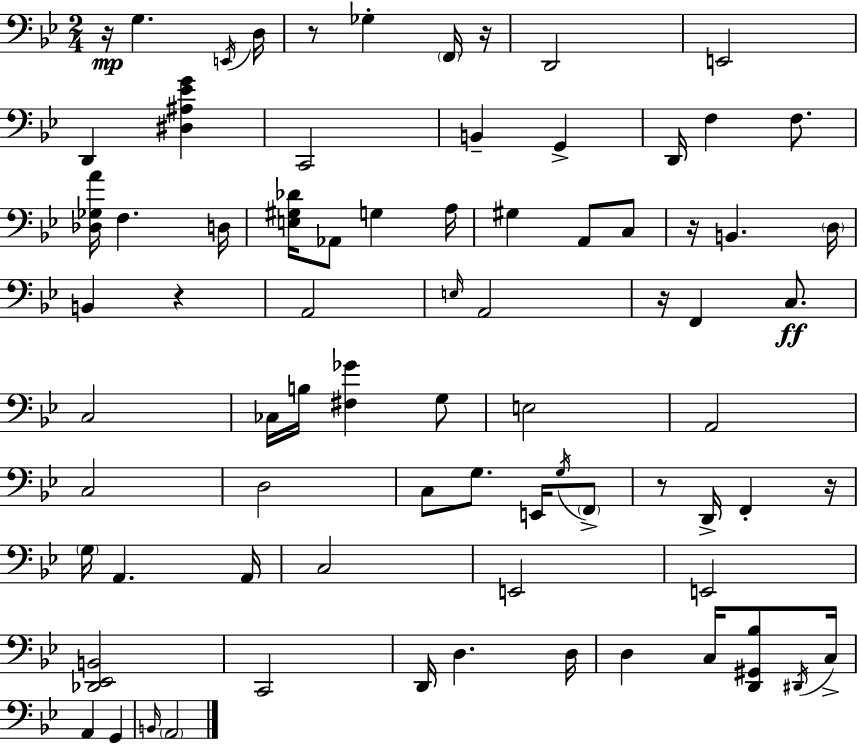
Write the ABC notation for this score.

X:1
T:
M:2/4
L:1/8
K:Gm clef=bass
!mp!z/2 G,3 {/=E,,/2} D,/2 | z ._G,2 F,,/2 z/2 | D,,4 | =E,,4 |
D,,2 [^D,^A,EG]2 | C,,4 | !tenuto!=B,,2 !accent!G,,2 | D,,/2 F,2 F,3/2 |
[_D,_G,A]/2 F,3 =D,/2 | [=E,^G,_D]/2 _A,, =G,2 =A,/2 | ^G,2 A,, C, | z/2 =B,,3 D,/2 |
=B,,2 z2 | A,,4 | {=E,/2} A,,4 | z/2 F,,2 !ff!C,3/2 |
C,4 | _C,/2 =B,/2 [^F,_G]2 =G, | =E,4 | A,,4 |
C,4 | D,4 | C, G,3/2 =E,,/2 {/G,/2} !accent!F,, | z !accent!D,,/2 .F,,2 z/2 |
G,/2 A,,3 A,,/2 | C,4 | =E,,4 | =E,,4 |
[_D,,E,,=B,,]4 | C,,4 | D,,/2 D,3 D,/2 | D,2 C,/2 [D,,^G,,B,] {/^D,,/2} !accent!C,/2 |
A,,2 G,,2 | {=B,,/2} A,,4 |]